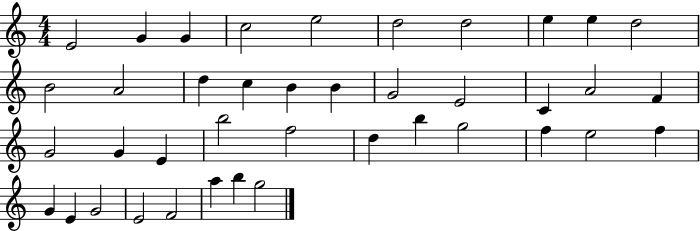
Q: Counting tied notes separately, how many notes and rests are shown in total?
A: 40